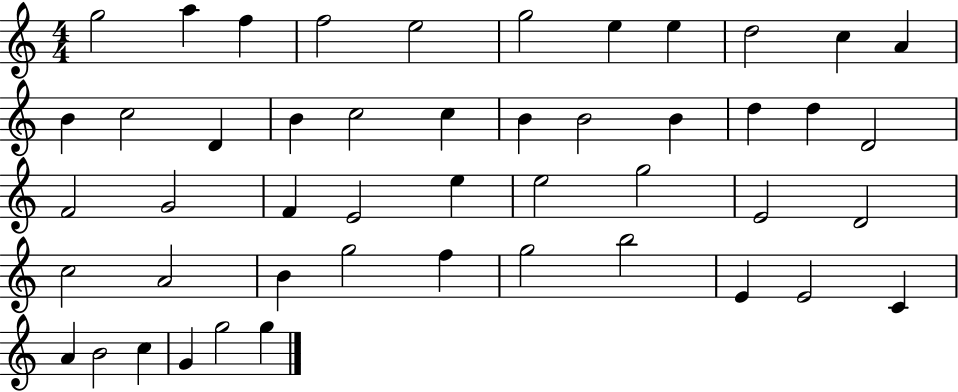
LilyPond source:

{
  \clef treble
  \numericTimeSignature
  \time 4/4
  \key c \major
  g''2 a''4 f''4 | f''2 e''2 | g''2 e''4 e''4 | d''2 c''4 a'4 | \break b'4 c''2 d'4 | b'4 c''2 c''4 | b'4 b'2 b'4 | d''4 d''4 d'2 | \break f'2 g'2 | f'4 e'2 e''4 | e''2 g''2 | e'2 d'2 | \break c''2 a'2 | b'4 g''2 f''4 | g''2 b''2 | e'4 e'2 c'4 | \break a'4 b'2 c''4 | g'4 g''2 g''4 | \bar "|."
}